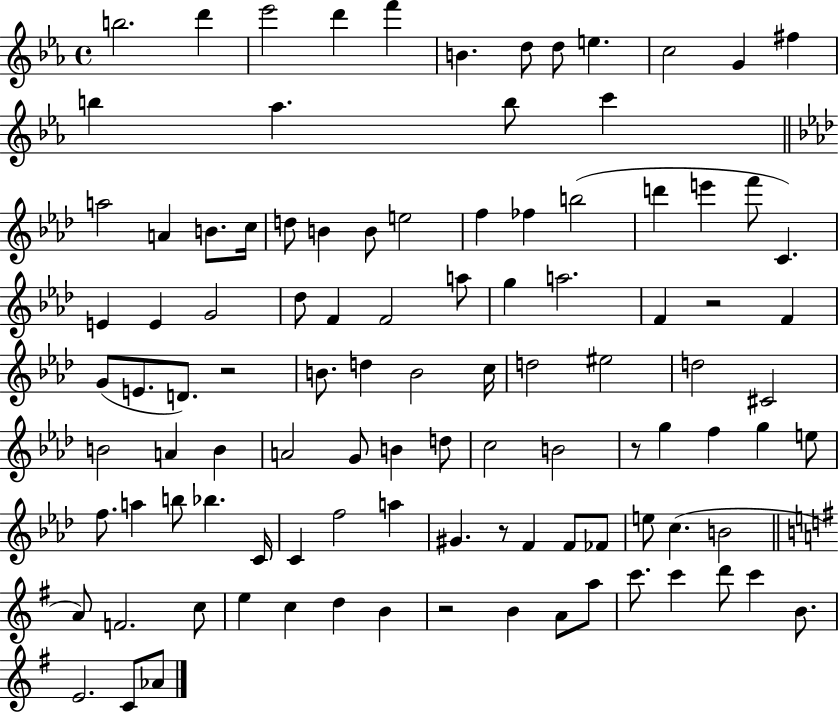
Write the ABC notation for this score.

X:1
T:
M:C
L:1/8
K:Eb
=b6 d'2 | e'4 d'2 f'2 | =B3 d d =e3 | c4 G2 ^f2 |
=b2 a3 =b c'2 ||
K:Ab
=a4 =A2 =B3/2 c/2 | =d =B2 =B =e4 | f2 _f2 (=b4 | =d'2 =e'2 f' C3) |
=E2 =E2 G4 | d F2 F4 =a | g2 =a6 | F2 z4 F2 |
(G =E3/2 =D3/2) z4 | =B3/2 =d2 =B4 c/2 | =d4 ^e4 | =d4 ^C4 |
=B4 =A2 =B2 | =A4 G =B2 =d | c4 =B4 | z g2 f2 g2 =e |
f3/2 =a2 =b _b3 C/2 | C2 f4 =a2 | ^G3 z F2 F _F | =e (c3 =B4 ||
K:G
A) =F6 c | e2 c2 d2 B2 | z4 B2 A a | c'3/2 c'2 d' c'2 B3/2 |
E6 C _A |]